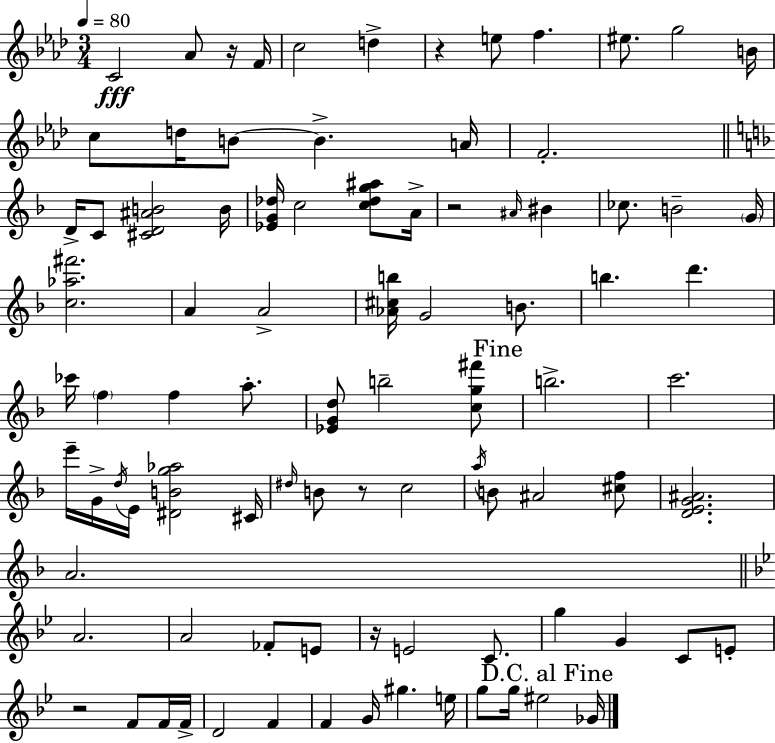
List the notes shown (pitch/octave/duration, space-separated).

C4/h Ab4/e R/s F4/s C5/h D5/q R/q E5/e F5/q. E#5/e. G5/h B4/s C5/e D5/s B4/e B4/q. A4/s F4/h. D4/s C4/e [C#4,D4,A#4,B4]/h B4/s [Eb4,G4,Db5]/s C5/h [C5,Db5,G5,A#5]/e A4/s R/h {A#4/s} B#4/q Cb5/e. B4/h G4/s [C5,Ab5,F#6]/h. A4/q A4/h [Ab4,C#5,B5]/s G4/h B4/e. B5/q. D6/q. Cb6/s F5/q F5/q A5/e. [Eb4,G4,D5]/e B5/h [C5,G5,F#6]/e B5/h. C6/h. E6/s G4/s {D5/s} E4/s [D#4,B4,G5,Ab5]/h C#4/s {D#5/s} B4/e R/e C5/h {A5/s} B4/e A#4/h [C#5,F5]/e [D4,E4,G4,A#4]/h. A4/h. A4/h. A4/h Fb4/e E4/e R/s E4/h C4/e. G5/q G4/q C4/e E4/e R/h F4/e F4/s F4/s D4/h F4/q F4/q G4/s G#5/q. E5/s G5/e G5/s E#5/h Gb4/s